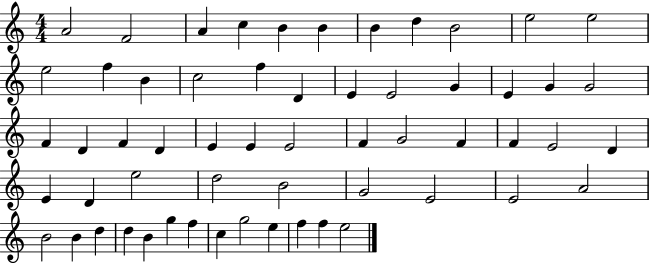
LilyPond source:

{
  \clef treble
  \numericTimeSignature
  \time 4/4
  \key c \major
  a'2 f'2 | a'4 c''4 b'4 b'4 | b'4 d''4 b'2 | e''2 e''2 | \break e''2 f''4 b'4 | c''2 f''4 d'4 | e'4 e'2 g'4 | e'4 g'4 g'2 | \break f'4 d'4 f'4 d'4 | e'4 e'4 e'2 | f'4 g'2 f'4 | f'4 e'2 d'4 | \break e'4 d'4 e''2 | d''2 b'2 | g'2 e'2 | e'2 a'2 | \break b'2 b'4 d''4 | d''4 b'4 g''4 f''4 | c''4 g''2 e''4 | f''4 f''4 e''2 | \break \bar "|."
}